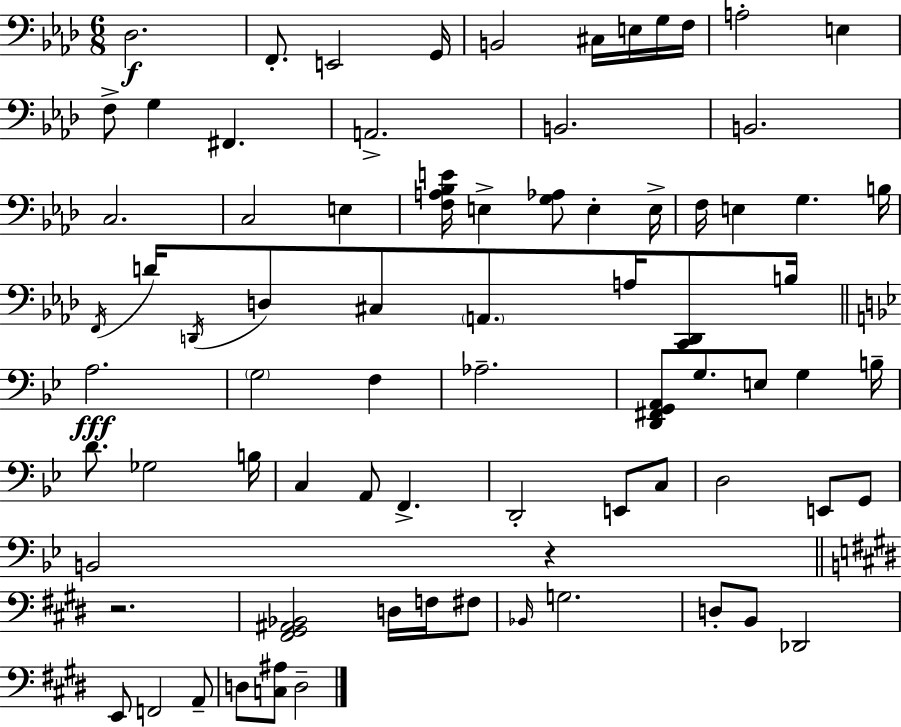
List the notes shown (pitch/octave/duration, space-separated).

Db3/h. F2/e. E2/h G2/s B2/h C#3/s E3/s G3/s F3/s A3/h E3/q F3/e G3/q F#2/q. A2/h. B2/h. B2/h. C3/h. C3/h E3/q [F3,A3,Bb3,E4]/s E3/q [G3,Ab3]/e E3/q E3/s F3/s E3/q G3/q. B3/s {F2/s} D4/s {D2/s} D3/e C#3/e A2/e. A3/s [C2,D2]/e B3/s A3/h. G3/h F3/q Ab3/h. [D2,F#2,G2,A2]/e G3/e. E3/e G3/q B3/s D4/e. Gb3/h B3/s C3/q A2/e F2/q. D2/h E2/e C3/e D3/h E2/e G2/e B2/h R/q R/h. [F#2,G#2,A#2,Bb2]/h D3/s F3/s F#3/e {Bb2/s} G3/h. D3/e B2/e Db2/h E2/e F2/h A2/e D3/e [C3,A#3]/e D3/h